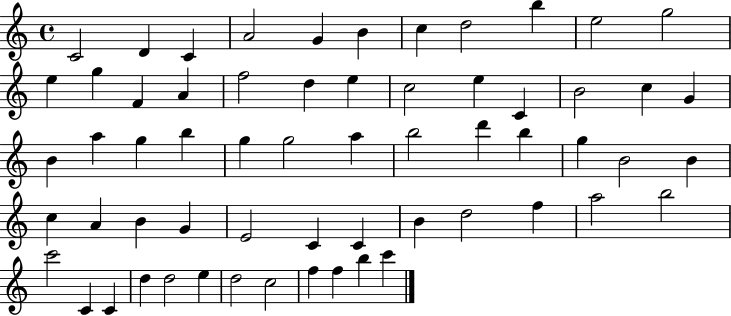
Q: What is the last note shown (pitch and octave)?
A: C6